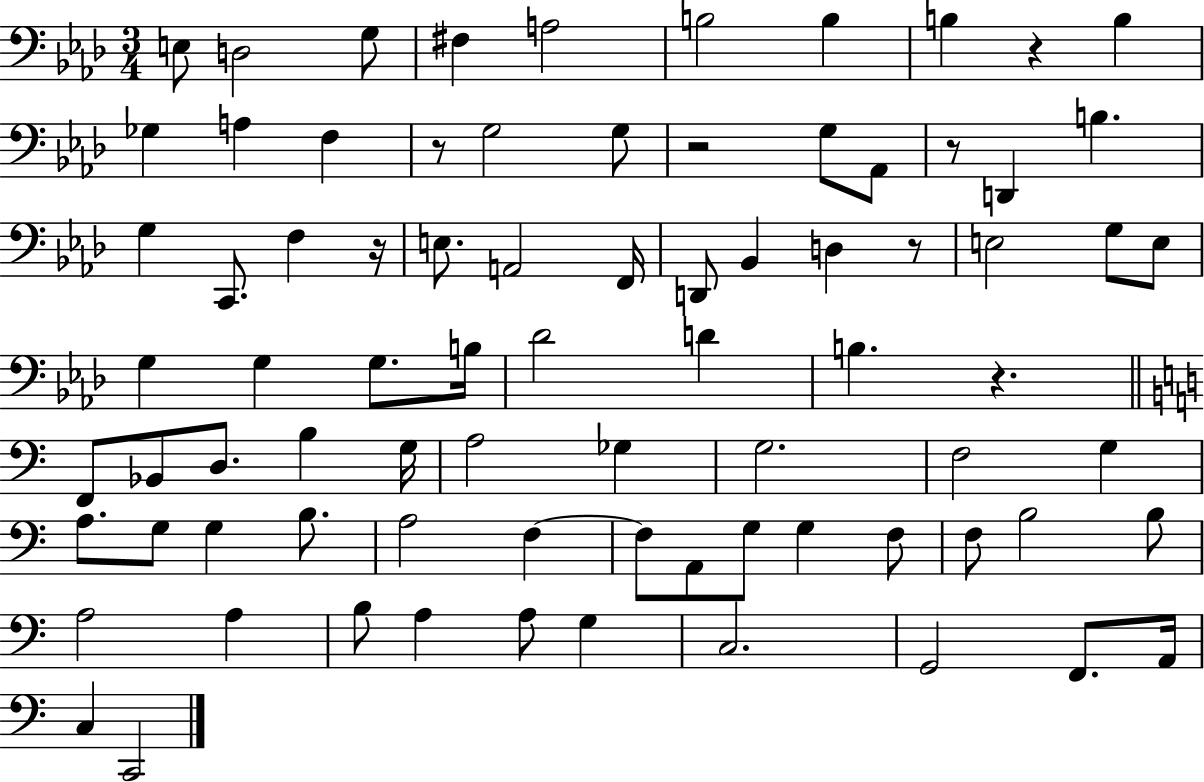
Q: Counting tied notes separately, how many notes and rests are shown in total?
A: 80